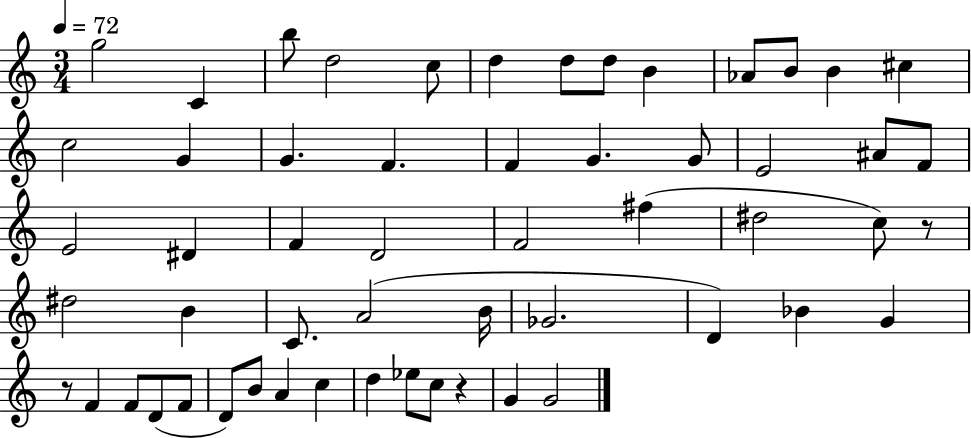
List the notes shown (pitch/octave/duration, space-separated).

G5/h C4/q B5/e D5/h C5/e D5/q D5/e D5/e B4/q Ab4/e B4/e B4/q C#5/q C5/h G4/q G4/q. F4/q. F4/q G4/q. G4/e E4/h A#4/e F4/e E4/h D#4/q F4/q D4/h F4/h F#5/q D#5/h C5/e R/e D#5/h B4/q C4/e. A4/h B4/s Gb4/h. D4/q Bb4/q G4/q R/e F4/q F4/e D4/e F4/e D4/e B4/e A4/q C5/q D5/q Eb5/e C5/e R/q G4/q G4/h